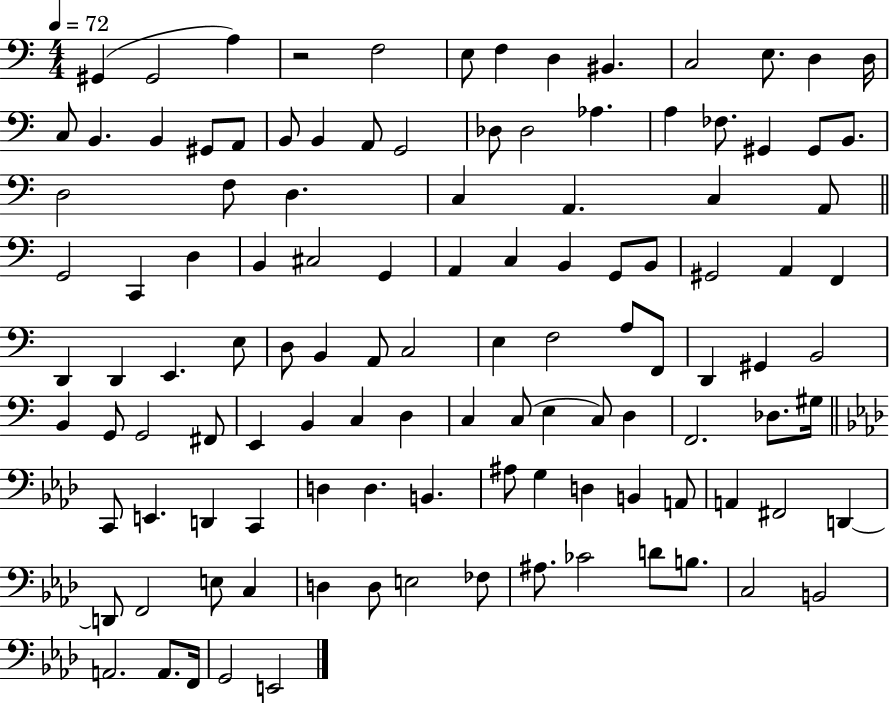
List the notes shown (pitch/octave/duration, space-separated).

G#2/q G#2/h A3/q R/h F3/h E3/e F3/q D3/q B#2/q. C3/h E3/e. D3/q D3/s C3/e B2/q. B2/q G#2/e A2/e B2/e B2/q A2/e G2/h Db3/e Db3/h Ab3/q. A3/q Fb3/e. G#2/q G#2/e B2/e. D3/h F3/e D3/q. C3/q A2/q. C3/q A2/e G2/h C2/q D3/q B2/q C#3/h G2/q A2/q C3/q B2/q G2/e B2/e G#2/h A2/q F2/q D2/q D2/q E2/q. E3/e D3/e B2/q A2/e C3/h E3/q F3/h A3/e F2/e D2/q G#2/q B2/h B2/q G2/e G2/h F#2/e E2/q B2/q C3/q D3/q C3/q C3/e E3/q C3/e D3/q F2/h. Db3/e. G#3/s C2/e E2/q. D2/q C2/q D3/q D3/q. B2/q. A#3/e G3/q D3/q B2/q A2/e A2/q F#2/h D2/q D2/e F2/h E3/e C3/q D3/q D3/e E3/h Fb3/e A#3/e. Cb4/h D4/e B3/e. C3/h B2/h A2/h. A2/e. F2/s G2/h E2/h